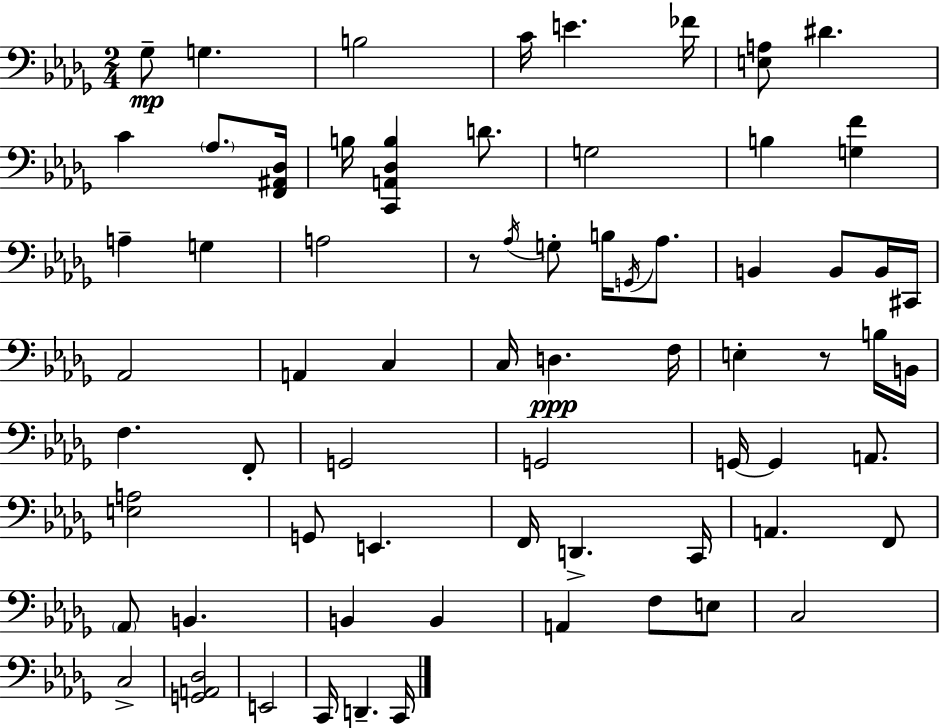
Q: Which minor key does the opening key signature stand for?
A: Bb minor